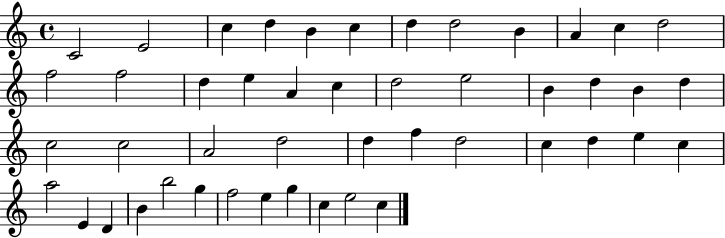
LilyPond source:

{
  \clef treble
  \time 4/4
  \defaultTimeSignature
  \key c \major
  c'2 e'2 | c''4 d''4 b'4 c''4 | d''4 d''2 b'4 | a'4 c''4 d''2 | \break f''2 f''2 | d''4 e''4 a'4 c''4 | d''2 e''2 | b'4 d''4 b'4 d''4 | \break c''2 c''2 | a'2 d''2 | d''4 f''4 d''2 | c''4 d''4 e''4 c''4 | \break a''2 e'4 d'4 | b'4 b''2 g''4 | f''2 e''4 g''4 | c''4 e''2 c''4 | \break \bar "|."
}